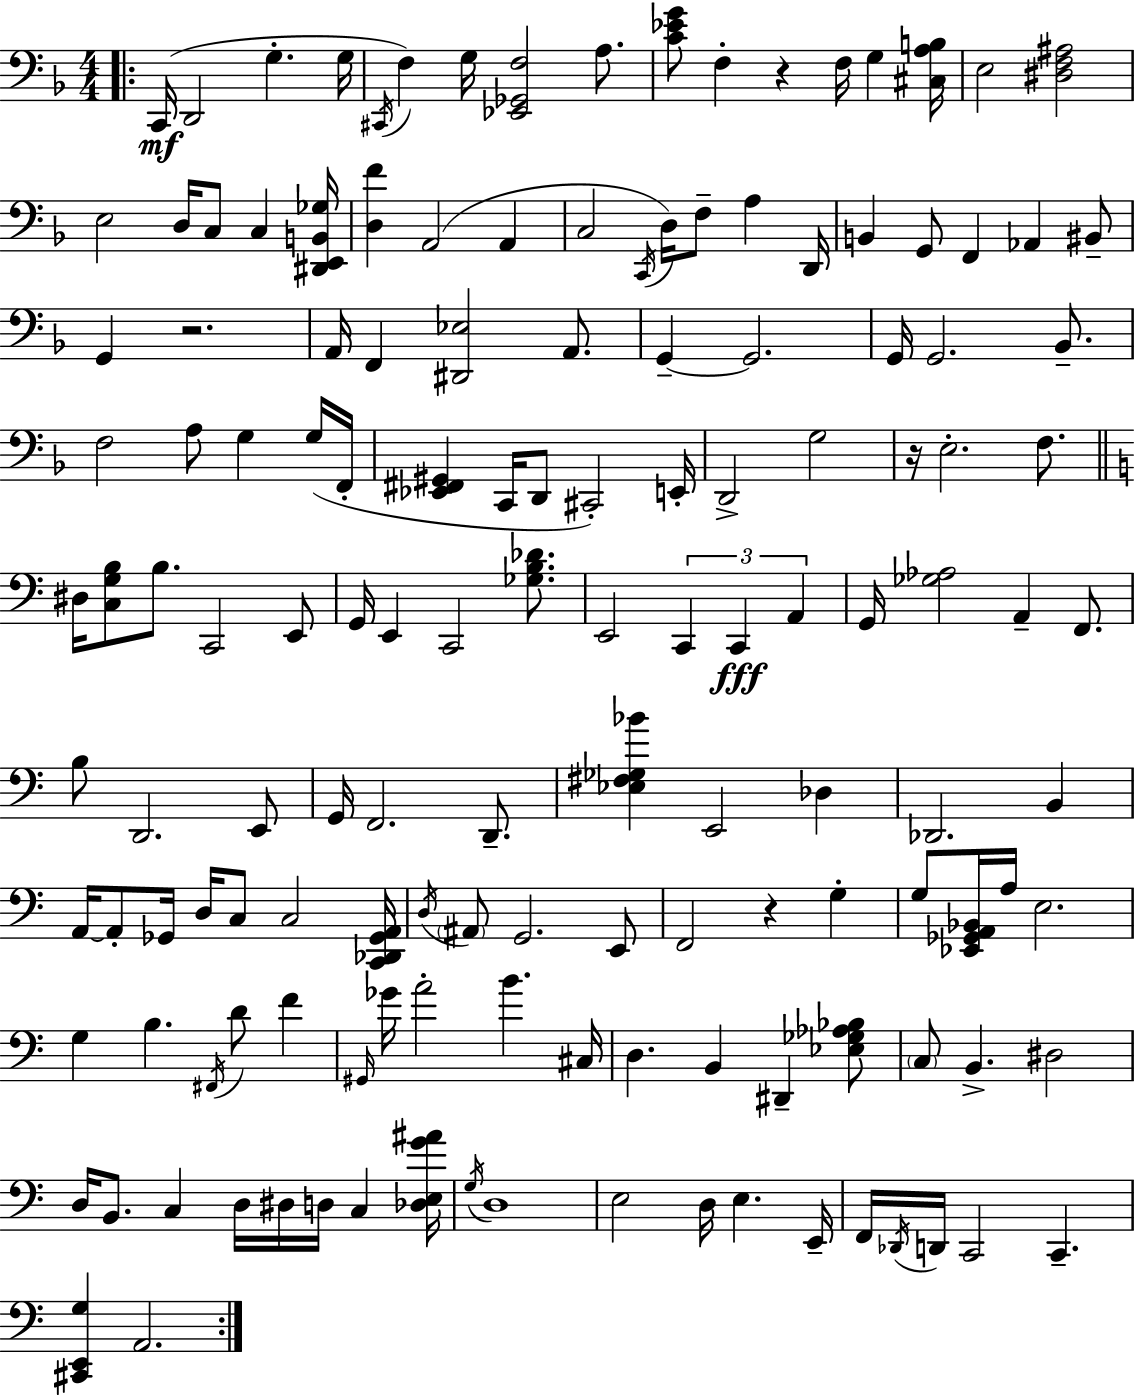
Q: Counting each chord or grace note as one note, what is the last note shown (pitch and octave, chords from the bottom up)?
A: A2